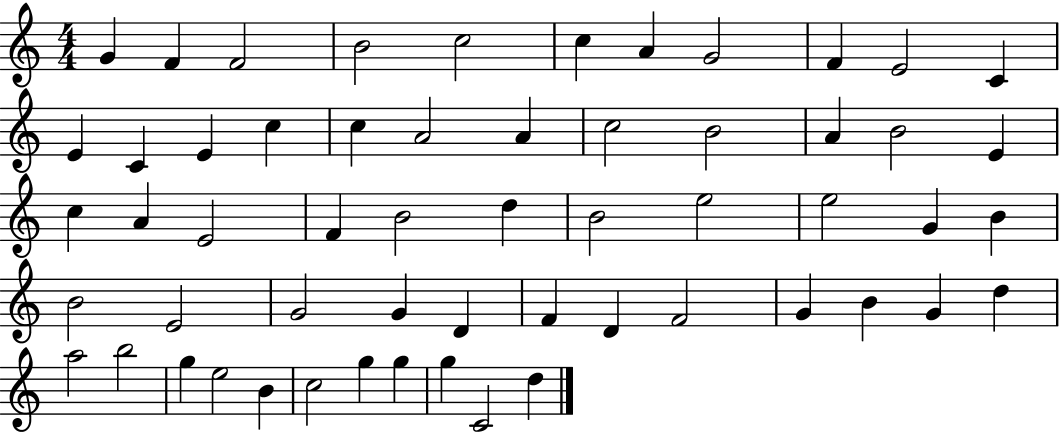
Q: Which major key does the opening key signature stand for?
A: C major